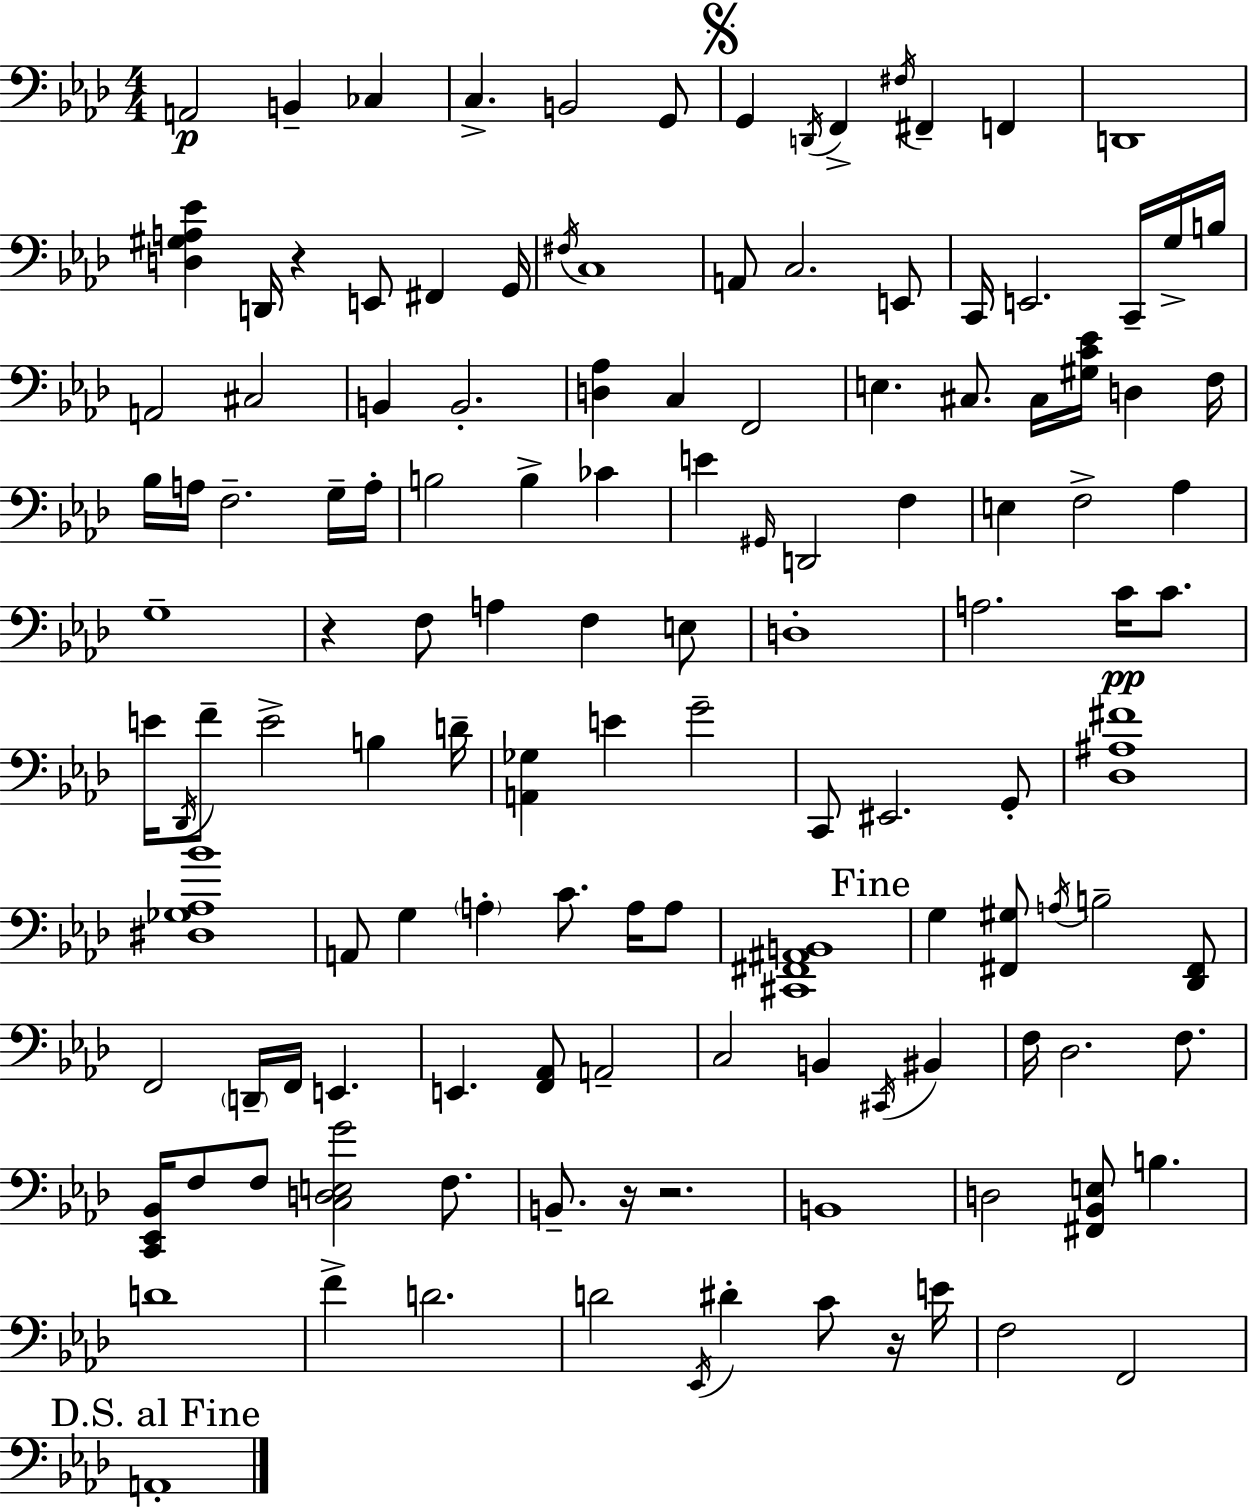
A2/h B2/q Cb3/q C3/q. B2/h G2/e G2/q {D2/s} F2/q {F#3/s} F#2/q F2/q D2/w [D3,G#3,A3,Eb4]/q D2/s R/q E2/e F#2/q G2/s {F#3/s} C3/w A2/e C3/h. E2/e C2/s E2/h. C2/s G3/s B3/s A2/h C#3/h B2/q B2/h. [D3,Ab3]/q C3/q F2/h E3/q. C#3/e. C#3/s [G#3,C4,Eb4]/s D3/q F3/s Bb3/s A3/s F3/h. G3/s A3/s B3/h B3/q Cb4/q E4/q {G#2/s} D2/h F3/q E3/q F3/h Ab3/q G3/w R/q F3/e A3/q F3/q E3/e D3/w A3/h. C4/s C4/e. E4/s {Db2/s} F4/e E4/h B3/q D4/s [A2,Gb3]/q E4/q G4/h C2/e E#2/h. G2/e [Db3,A#3,F#4]/w [D#3,Gb3,Ab3,Bb4]/w A2/e G3/q A3/q C4/e. A3/s A3/e [C#2,F#2,A#2,B2]/w G3/q [F#2,G#3]/e {A3/s} B3/h [Db2,F#2]/e F2/h D2/s F2/s E2/q. E2/q. [F2,Ab2]/e A2/h C3/h B2/q {C#2/s} B#2/q F3/s Db3/h. F3/e. [C2,Eb2,Bb2]/s F3/e F3/e [C3,D3,E3,G4]/h F3/e. B2/e. R/s R/h. B2/w D3/h [F#2,Bb2,E3]/e B3/q. D4/w F4/q D4/h. D4/h {Eb2/s} D#4/q C4/e R/s E4/s F3/h F2/h A2/w